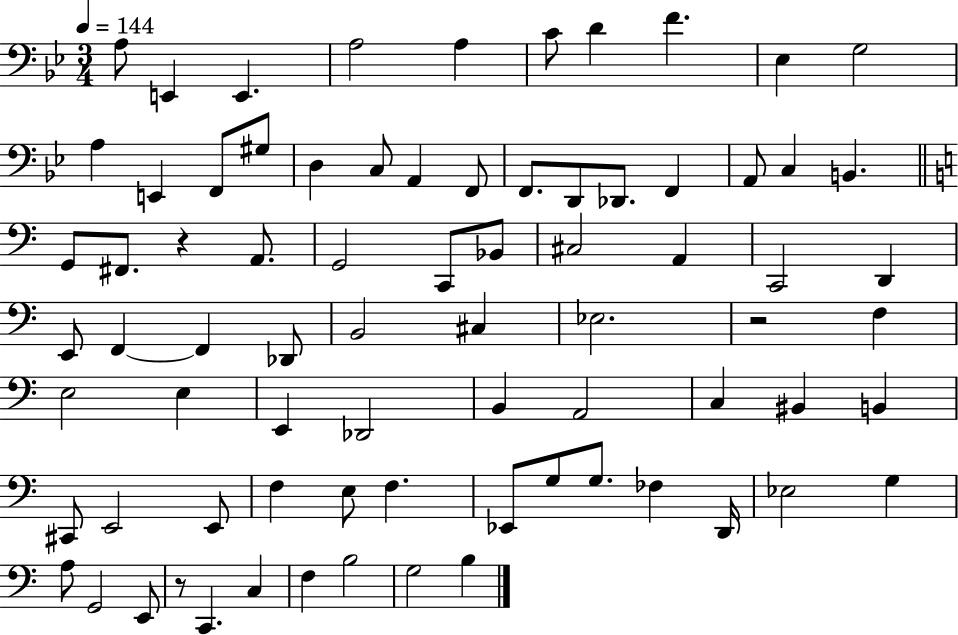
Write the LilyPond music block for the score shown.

{
  \clef bass
  \numericTimeSignature
  \time 3/4
  \key bes \major
  \tempo 4 = 144
  a8 e,4 e,4. | a2 a4 | c'8 d'4 f'4. | ees4 g2 | \break a4 e,4 f,8 gis8 | d4 c8 a,4 f,8 | f,8. d,8 des,8. f,4 | a,8 c4 b,4. | \break \bar "||" \break \key c \major g,8 fis,8. r4 a,8. | g,2 c,8 bes,8 | cis2 a,4 | c,2 d,4 | \break e,8 f,4~ f,4 des,8 | b,2 cis4 | ees2. | r2 f4 | \break e2 e4 | e,4 des,2 | b,4 a,2 | c4 bis,4 b,4 | \break cis,8 e,2 e,8 | f4 e8 f4. | ees,8 g8 g8. fes4 d,16 | ees2 g4 | \break a8 g,2 e,8 | r8 c,4. c4 | f4 b2 | g2 b4 | \break \bar "|."
}